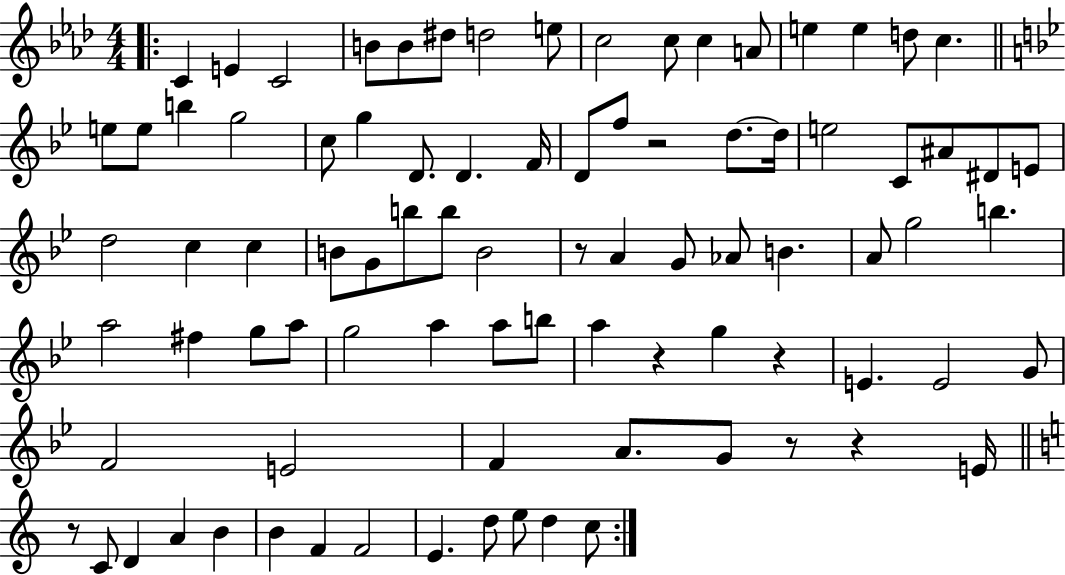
{
  \clef treble
  \numericTimeSignature
  \time 4/4
  \key aes \major
  \repeat volta 2 { \bar ".|:" c'4 e'4 c'2 | b'8 b'8 dis''8 d''2 e''8 | c''2 c''8 c''4 a'8 | e''4 e''4 d''8 c''4. | \break \bar "||" \break \key g \minor e''8 e''8 b''4 g''2 | c''8 g''4 d'8. d'4. f'16 | d'8 f''8 r2 d''8.~ d''16 | e''2 c'8 ais'8 dis'8 e'8 | \break d''2 c''4 c''4 | b'8 g'8 b''8 b''8 b'2 | r8 a'4 g'8 aes'8 b'4. | a'8 g''2 b''4. | \break a''2 fis''4 g''8 a''8 | g''2 a''4 a''8 b''8 | a''4 r4 g''4 r4 | e'4. e'2 g'8 | \break f'2 e'2 | f'4 a'8. g'8 r8 r4 e'16 | \bar "||" \break \key c \major r8 c'8 d'4 a'4 b'4 | b'4 f'4 f'2 | e'4. d''8 e''8 d''4 c''8 | }
}